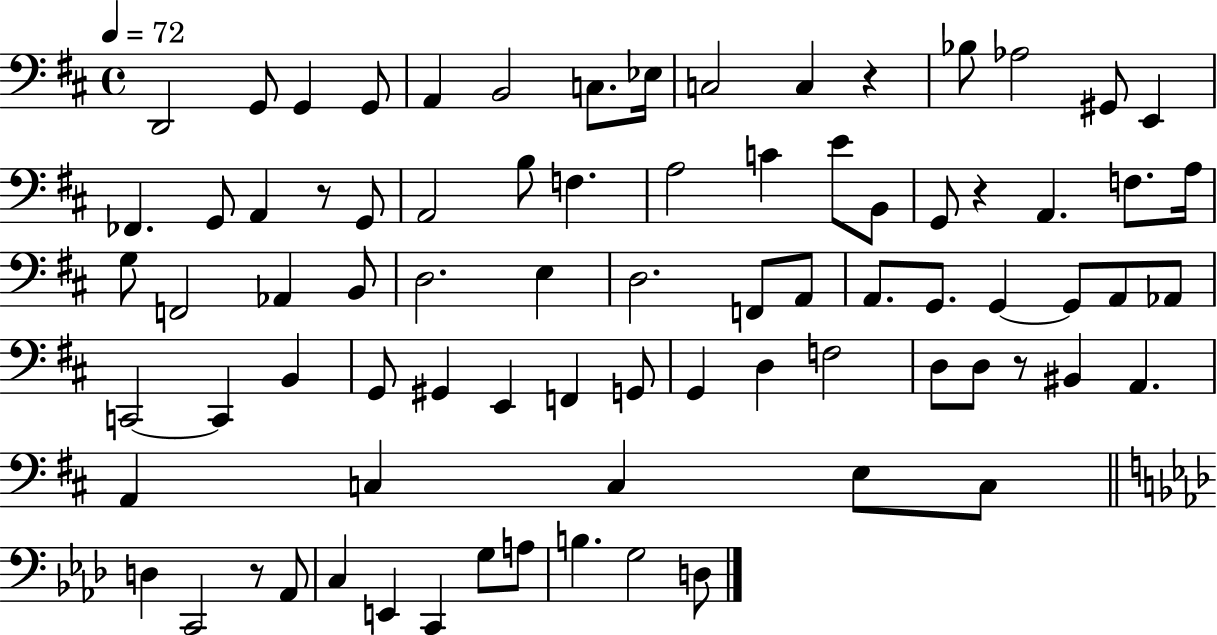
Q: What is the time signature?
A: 4/4